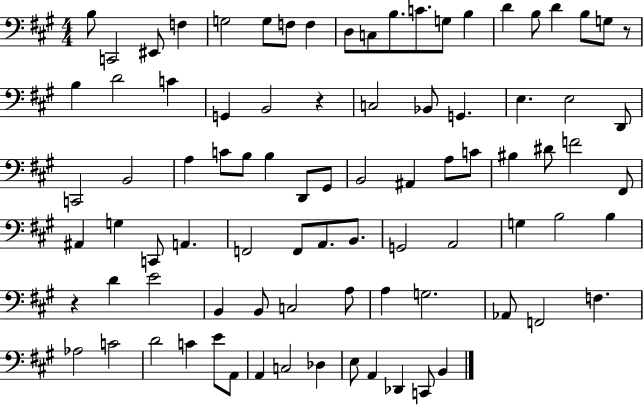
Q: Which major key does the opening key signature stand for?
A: A major